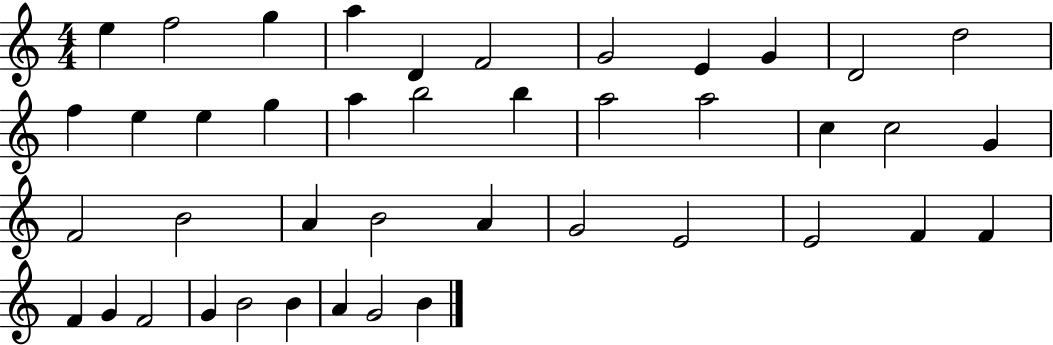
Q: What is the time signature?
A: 4/4